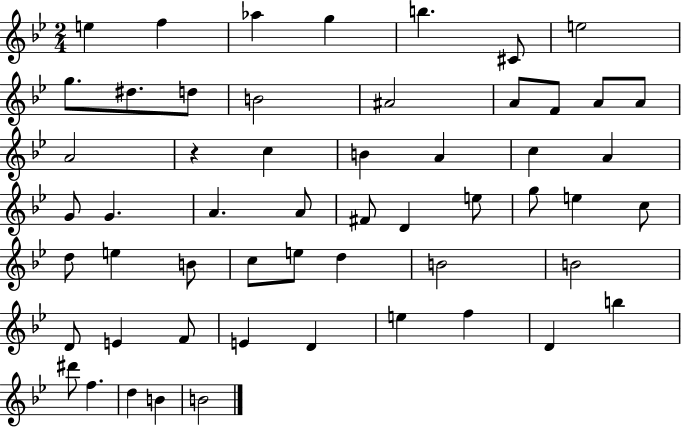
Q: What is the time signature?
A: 2/4